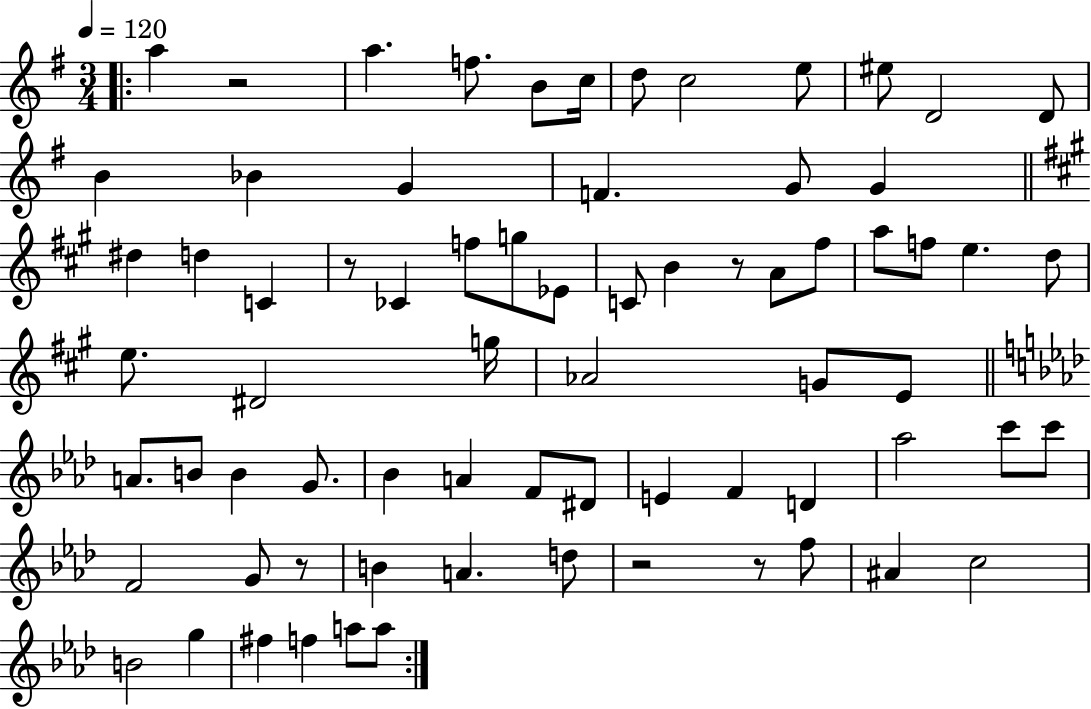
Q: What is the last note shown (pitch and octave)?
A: A5